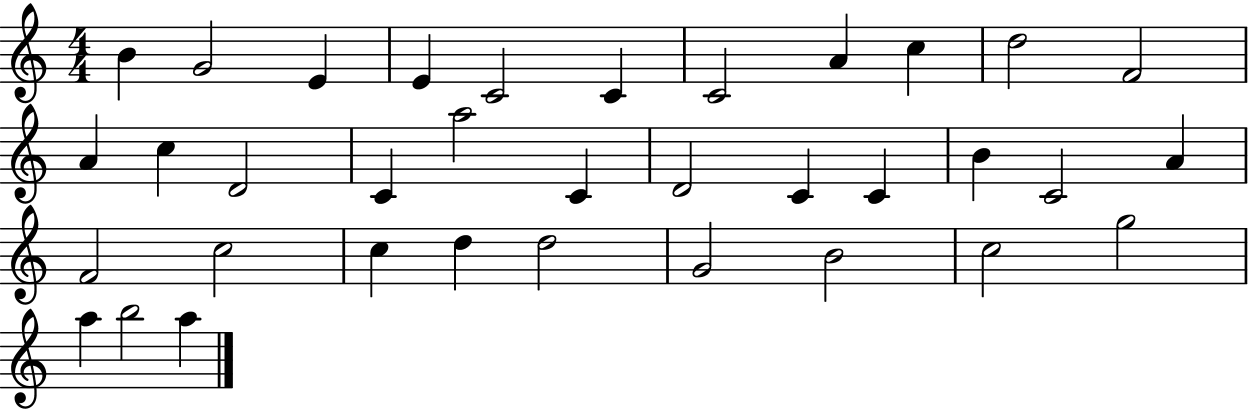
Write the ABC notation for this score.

X:1
T:
M:4/4
L:1/8
K:C
B2 G4 E2 | E2 C4 C2 | C4 A2 c2 | d4 F4 |
A2 c2 D4 | C2 a4 C2 | D4 C2 C2 | B2 C4 A2 |
F4 c4 | c2 d2 d4 | G4 B4 | c4 g4 |
a2 b4 a2 |]